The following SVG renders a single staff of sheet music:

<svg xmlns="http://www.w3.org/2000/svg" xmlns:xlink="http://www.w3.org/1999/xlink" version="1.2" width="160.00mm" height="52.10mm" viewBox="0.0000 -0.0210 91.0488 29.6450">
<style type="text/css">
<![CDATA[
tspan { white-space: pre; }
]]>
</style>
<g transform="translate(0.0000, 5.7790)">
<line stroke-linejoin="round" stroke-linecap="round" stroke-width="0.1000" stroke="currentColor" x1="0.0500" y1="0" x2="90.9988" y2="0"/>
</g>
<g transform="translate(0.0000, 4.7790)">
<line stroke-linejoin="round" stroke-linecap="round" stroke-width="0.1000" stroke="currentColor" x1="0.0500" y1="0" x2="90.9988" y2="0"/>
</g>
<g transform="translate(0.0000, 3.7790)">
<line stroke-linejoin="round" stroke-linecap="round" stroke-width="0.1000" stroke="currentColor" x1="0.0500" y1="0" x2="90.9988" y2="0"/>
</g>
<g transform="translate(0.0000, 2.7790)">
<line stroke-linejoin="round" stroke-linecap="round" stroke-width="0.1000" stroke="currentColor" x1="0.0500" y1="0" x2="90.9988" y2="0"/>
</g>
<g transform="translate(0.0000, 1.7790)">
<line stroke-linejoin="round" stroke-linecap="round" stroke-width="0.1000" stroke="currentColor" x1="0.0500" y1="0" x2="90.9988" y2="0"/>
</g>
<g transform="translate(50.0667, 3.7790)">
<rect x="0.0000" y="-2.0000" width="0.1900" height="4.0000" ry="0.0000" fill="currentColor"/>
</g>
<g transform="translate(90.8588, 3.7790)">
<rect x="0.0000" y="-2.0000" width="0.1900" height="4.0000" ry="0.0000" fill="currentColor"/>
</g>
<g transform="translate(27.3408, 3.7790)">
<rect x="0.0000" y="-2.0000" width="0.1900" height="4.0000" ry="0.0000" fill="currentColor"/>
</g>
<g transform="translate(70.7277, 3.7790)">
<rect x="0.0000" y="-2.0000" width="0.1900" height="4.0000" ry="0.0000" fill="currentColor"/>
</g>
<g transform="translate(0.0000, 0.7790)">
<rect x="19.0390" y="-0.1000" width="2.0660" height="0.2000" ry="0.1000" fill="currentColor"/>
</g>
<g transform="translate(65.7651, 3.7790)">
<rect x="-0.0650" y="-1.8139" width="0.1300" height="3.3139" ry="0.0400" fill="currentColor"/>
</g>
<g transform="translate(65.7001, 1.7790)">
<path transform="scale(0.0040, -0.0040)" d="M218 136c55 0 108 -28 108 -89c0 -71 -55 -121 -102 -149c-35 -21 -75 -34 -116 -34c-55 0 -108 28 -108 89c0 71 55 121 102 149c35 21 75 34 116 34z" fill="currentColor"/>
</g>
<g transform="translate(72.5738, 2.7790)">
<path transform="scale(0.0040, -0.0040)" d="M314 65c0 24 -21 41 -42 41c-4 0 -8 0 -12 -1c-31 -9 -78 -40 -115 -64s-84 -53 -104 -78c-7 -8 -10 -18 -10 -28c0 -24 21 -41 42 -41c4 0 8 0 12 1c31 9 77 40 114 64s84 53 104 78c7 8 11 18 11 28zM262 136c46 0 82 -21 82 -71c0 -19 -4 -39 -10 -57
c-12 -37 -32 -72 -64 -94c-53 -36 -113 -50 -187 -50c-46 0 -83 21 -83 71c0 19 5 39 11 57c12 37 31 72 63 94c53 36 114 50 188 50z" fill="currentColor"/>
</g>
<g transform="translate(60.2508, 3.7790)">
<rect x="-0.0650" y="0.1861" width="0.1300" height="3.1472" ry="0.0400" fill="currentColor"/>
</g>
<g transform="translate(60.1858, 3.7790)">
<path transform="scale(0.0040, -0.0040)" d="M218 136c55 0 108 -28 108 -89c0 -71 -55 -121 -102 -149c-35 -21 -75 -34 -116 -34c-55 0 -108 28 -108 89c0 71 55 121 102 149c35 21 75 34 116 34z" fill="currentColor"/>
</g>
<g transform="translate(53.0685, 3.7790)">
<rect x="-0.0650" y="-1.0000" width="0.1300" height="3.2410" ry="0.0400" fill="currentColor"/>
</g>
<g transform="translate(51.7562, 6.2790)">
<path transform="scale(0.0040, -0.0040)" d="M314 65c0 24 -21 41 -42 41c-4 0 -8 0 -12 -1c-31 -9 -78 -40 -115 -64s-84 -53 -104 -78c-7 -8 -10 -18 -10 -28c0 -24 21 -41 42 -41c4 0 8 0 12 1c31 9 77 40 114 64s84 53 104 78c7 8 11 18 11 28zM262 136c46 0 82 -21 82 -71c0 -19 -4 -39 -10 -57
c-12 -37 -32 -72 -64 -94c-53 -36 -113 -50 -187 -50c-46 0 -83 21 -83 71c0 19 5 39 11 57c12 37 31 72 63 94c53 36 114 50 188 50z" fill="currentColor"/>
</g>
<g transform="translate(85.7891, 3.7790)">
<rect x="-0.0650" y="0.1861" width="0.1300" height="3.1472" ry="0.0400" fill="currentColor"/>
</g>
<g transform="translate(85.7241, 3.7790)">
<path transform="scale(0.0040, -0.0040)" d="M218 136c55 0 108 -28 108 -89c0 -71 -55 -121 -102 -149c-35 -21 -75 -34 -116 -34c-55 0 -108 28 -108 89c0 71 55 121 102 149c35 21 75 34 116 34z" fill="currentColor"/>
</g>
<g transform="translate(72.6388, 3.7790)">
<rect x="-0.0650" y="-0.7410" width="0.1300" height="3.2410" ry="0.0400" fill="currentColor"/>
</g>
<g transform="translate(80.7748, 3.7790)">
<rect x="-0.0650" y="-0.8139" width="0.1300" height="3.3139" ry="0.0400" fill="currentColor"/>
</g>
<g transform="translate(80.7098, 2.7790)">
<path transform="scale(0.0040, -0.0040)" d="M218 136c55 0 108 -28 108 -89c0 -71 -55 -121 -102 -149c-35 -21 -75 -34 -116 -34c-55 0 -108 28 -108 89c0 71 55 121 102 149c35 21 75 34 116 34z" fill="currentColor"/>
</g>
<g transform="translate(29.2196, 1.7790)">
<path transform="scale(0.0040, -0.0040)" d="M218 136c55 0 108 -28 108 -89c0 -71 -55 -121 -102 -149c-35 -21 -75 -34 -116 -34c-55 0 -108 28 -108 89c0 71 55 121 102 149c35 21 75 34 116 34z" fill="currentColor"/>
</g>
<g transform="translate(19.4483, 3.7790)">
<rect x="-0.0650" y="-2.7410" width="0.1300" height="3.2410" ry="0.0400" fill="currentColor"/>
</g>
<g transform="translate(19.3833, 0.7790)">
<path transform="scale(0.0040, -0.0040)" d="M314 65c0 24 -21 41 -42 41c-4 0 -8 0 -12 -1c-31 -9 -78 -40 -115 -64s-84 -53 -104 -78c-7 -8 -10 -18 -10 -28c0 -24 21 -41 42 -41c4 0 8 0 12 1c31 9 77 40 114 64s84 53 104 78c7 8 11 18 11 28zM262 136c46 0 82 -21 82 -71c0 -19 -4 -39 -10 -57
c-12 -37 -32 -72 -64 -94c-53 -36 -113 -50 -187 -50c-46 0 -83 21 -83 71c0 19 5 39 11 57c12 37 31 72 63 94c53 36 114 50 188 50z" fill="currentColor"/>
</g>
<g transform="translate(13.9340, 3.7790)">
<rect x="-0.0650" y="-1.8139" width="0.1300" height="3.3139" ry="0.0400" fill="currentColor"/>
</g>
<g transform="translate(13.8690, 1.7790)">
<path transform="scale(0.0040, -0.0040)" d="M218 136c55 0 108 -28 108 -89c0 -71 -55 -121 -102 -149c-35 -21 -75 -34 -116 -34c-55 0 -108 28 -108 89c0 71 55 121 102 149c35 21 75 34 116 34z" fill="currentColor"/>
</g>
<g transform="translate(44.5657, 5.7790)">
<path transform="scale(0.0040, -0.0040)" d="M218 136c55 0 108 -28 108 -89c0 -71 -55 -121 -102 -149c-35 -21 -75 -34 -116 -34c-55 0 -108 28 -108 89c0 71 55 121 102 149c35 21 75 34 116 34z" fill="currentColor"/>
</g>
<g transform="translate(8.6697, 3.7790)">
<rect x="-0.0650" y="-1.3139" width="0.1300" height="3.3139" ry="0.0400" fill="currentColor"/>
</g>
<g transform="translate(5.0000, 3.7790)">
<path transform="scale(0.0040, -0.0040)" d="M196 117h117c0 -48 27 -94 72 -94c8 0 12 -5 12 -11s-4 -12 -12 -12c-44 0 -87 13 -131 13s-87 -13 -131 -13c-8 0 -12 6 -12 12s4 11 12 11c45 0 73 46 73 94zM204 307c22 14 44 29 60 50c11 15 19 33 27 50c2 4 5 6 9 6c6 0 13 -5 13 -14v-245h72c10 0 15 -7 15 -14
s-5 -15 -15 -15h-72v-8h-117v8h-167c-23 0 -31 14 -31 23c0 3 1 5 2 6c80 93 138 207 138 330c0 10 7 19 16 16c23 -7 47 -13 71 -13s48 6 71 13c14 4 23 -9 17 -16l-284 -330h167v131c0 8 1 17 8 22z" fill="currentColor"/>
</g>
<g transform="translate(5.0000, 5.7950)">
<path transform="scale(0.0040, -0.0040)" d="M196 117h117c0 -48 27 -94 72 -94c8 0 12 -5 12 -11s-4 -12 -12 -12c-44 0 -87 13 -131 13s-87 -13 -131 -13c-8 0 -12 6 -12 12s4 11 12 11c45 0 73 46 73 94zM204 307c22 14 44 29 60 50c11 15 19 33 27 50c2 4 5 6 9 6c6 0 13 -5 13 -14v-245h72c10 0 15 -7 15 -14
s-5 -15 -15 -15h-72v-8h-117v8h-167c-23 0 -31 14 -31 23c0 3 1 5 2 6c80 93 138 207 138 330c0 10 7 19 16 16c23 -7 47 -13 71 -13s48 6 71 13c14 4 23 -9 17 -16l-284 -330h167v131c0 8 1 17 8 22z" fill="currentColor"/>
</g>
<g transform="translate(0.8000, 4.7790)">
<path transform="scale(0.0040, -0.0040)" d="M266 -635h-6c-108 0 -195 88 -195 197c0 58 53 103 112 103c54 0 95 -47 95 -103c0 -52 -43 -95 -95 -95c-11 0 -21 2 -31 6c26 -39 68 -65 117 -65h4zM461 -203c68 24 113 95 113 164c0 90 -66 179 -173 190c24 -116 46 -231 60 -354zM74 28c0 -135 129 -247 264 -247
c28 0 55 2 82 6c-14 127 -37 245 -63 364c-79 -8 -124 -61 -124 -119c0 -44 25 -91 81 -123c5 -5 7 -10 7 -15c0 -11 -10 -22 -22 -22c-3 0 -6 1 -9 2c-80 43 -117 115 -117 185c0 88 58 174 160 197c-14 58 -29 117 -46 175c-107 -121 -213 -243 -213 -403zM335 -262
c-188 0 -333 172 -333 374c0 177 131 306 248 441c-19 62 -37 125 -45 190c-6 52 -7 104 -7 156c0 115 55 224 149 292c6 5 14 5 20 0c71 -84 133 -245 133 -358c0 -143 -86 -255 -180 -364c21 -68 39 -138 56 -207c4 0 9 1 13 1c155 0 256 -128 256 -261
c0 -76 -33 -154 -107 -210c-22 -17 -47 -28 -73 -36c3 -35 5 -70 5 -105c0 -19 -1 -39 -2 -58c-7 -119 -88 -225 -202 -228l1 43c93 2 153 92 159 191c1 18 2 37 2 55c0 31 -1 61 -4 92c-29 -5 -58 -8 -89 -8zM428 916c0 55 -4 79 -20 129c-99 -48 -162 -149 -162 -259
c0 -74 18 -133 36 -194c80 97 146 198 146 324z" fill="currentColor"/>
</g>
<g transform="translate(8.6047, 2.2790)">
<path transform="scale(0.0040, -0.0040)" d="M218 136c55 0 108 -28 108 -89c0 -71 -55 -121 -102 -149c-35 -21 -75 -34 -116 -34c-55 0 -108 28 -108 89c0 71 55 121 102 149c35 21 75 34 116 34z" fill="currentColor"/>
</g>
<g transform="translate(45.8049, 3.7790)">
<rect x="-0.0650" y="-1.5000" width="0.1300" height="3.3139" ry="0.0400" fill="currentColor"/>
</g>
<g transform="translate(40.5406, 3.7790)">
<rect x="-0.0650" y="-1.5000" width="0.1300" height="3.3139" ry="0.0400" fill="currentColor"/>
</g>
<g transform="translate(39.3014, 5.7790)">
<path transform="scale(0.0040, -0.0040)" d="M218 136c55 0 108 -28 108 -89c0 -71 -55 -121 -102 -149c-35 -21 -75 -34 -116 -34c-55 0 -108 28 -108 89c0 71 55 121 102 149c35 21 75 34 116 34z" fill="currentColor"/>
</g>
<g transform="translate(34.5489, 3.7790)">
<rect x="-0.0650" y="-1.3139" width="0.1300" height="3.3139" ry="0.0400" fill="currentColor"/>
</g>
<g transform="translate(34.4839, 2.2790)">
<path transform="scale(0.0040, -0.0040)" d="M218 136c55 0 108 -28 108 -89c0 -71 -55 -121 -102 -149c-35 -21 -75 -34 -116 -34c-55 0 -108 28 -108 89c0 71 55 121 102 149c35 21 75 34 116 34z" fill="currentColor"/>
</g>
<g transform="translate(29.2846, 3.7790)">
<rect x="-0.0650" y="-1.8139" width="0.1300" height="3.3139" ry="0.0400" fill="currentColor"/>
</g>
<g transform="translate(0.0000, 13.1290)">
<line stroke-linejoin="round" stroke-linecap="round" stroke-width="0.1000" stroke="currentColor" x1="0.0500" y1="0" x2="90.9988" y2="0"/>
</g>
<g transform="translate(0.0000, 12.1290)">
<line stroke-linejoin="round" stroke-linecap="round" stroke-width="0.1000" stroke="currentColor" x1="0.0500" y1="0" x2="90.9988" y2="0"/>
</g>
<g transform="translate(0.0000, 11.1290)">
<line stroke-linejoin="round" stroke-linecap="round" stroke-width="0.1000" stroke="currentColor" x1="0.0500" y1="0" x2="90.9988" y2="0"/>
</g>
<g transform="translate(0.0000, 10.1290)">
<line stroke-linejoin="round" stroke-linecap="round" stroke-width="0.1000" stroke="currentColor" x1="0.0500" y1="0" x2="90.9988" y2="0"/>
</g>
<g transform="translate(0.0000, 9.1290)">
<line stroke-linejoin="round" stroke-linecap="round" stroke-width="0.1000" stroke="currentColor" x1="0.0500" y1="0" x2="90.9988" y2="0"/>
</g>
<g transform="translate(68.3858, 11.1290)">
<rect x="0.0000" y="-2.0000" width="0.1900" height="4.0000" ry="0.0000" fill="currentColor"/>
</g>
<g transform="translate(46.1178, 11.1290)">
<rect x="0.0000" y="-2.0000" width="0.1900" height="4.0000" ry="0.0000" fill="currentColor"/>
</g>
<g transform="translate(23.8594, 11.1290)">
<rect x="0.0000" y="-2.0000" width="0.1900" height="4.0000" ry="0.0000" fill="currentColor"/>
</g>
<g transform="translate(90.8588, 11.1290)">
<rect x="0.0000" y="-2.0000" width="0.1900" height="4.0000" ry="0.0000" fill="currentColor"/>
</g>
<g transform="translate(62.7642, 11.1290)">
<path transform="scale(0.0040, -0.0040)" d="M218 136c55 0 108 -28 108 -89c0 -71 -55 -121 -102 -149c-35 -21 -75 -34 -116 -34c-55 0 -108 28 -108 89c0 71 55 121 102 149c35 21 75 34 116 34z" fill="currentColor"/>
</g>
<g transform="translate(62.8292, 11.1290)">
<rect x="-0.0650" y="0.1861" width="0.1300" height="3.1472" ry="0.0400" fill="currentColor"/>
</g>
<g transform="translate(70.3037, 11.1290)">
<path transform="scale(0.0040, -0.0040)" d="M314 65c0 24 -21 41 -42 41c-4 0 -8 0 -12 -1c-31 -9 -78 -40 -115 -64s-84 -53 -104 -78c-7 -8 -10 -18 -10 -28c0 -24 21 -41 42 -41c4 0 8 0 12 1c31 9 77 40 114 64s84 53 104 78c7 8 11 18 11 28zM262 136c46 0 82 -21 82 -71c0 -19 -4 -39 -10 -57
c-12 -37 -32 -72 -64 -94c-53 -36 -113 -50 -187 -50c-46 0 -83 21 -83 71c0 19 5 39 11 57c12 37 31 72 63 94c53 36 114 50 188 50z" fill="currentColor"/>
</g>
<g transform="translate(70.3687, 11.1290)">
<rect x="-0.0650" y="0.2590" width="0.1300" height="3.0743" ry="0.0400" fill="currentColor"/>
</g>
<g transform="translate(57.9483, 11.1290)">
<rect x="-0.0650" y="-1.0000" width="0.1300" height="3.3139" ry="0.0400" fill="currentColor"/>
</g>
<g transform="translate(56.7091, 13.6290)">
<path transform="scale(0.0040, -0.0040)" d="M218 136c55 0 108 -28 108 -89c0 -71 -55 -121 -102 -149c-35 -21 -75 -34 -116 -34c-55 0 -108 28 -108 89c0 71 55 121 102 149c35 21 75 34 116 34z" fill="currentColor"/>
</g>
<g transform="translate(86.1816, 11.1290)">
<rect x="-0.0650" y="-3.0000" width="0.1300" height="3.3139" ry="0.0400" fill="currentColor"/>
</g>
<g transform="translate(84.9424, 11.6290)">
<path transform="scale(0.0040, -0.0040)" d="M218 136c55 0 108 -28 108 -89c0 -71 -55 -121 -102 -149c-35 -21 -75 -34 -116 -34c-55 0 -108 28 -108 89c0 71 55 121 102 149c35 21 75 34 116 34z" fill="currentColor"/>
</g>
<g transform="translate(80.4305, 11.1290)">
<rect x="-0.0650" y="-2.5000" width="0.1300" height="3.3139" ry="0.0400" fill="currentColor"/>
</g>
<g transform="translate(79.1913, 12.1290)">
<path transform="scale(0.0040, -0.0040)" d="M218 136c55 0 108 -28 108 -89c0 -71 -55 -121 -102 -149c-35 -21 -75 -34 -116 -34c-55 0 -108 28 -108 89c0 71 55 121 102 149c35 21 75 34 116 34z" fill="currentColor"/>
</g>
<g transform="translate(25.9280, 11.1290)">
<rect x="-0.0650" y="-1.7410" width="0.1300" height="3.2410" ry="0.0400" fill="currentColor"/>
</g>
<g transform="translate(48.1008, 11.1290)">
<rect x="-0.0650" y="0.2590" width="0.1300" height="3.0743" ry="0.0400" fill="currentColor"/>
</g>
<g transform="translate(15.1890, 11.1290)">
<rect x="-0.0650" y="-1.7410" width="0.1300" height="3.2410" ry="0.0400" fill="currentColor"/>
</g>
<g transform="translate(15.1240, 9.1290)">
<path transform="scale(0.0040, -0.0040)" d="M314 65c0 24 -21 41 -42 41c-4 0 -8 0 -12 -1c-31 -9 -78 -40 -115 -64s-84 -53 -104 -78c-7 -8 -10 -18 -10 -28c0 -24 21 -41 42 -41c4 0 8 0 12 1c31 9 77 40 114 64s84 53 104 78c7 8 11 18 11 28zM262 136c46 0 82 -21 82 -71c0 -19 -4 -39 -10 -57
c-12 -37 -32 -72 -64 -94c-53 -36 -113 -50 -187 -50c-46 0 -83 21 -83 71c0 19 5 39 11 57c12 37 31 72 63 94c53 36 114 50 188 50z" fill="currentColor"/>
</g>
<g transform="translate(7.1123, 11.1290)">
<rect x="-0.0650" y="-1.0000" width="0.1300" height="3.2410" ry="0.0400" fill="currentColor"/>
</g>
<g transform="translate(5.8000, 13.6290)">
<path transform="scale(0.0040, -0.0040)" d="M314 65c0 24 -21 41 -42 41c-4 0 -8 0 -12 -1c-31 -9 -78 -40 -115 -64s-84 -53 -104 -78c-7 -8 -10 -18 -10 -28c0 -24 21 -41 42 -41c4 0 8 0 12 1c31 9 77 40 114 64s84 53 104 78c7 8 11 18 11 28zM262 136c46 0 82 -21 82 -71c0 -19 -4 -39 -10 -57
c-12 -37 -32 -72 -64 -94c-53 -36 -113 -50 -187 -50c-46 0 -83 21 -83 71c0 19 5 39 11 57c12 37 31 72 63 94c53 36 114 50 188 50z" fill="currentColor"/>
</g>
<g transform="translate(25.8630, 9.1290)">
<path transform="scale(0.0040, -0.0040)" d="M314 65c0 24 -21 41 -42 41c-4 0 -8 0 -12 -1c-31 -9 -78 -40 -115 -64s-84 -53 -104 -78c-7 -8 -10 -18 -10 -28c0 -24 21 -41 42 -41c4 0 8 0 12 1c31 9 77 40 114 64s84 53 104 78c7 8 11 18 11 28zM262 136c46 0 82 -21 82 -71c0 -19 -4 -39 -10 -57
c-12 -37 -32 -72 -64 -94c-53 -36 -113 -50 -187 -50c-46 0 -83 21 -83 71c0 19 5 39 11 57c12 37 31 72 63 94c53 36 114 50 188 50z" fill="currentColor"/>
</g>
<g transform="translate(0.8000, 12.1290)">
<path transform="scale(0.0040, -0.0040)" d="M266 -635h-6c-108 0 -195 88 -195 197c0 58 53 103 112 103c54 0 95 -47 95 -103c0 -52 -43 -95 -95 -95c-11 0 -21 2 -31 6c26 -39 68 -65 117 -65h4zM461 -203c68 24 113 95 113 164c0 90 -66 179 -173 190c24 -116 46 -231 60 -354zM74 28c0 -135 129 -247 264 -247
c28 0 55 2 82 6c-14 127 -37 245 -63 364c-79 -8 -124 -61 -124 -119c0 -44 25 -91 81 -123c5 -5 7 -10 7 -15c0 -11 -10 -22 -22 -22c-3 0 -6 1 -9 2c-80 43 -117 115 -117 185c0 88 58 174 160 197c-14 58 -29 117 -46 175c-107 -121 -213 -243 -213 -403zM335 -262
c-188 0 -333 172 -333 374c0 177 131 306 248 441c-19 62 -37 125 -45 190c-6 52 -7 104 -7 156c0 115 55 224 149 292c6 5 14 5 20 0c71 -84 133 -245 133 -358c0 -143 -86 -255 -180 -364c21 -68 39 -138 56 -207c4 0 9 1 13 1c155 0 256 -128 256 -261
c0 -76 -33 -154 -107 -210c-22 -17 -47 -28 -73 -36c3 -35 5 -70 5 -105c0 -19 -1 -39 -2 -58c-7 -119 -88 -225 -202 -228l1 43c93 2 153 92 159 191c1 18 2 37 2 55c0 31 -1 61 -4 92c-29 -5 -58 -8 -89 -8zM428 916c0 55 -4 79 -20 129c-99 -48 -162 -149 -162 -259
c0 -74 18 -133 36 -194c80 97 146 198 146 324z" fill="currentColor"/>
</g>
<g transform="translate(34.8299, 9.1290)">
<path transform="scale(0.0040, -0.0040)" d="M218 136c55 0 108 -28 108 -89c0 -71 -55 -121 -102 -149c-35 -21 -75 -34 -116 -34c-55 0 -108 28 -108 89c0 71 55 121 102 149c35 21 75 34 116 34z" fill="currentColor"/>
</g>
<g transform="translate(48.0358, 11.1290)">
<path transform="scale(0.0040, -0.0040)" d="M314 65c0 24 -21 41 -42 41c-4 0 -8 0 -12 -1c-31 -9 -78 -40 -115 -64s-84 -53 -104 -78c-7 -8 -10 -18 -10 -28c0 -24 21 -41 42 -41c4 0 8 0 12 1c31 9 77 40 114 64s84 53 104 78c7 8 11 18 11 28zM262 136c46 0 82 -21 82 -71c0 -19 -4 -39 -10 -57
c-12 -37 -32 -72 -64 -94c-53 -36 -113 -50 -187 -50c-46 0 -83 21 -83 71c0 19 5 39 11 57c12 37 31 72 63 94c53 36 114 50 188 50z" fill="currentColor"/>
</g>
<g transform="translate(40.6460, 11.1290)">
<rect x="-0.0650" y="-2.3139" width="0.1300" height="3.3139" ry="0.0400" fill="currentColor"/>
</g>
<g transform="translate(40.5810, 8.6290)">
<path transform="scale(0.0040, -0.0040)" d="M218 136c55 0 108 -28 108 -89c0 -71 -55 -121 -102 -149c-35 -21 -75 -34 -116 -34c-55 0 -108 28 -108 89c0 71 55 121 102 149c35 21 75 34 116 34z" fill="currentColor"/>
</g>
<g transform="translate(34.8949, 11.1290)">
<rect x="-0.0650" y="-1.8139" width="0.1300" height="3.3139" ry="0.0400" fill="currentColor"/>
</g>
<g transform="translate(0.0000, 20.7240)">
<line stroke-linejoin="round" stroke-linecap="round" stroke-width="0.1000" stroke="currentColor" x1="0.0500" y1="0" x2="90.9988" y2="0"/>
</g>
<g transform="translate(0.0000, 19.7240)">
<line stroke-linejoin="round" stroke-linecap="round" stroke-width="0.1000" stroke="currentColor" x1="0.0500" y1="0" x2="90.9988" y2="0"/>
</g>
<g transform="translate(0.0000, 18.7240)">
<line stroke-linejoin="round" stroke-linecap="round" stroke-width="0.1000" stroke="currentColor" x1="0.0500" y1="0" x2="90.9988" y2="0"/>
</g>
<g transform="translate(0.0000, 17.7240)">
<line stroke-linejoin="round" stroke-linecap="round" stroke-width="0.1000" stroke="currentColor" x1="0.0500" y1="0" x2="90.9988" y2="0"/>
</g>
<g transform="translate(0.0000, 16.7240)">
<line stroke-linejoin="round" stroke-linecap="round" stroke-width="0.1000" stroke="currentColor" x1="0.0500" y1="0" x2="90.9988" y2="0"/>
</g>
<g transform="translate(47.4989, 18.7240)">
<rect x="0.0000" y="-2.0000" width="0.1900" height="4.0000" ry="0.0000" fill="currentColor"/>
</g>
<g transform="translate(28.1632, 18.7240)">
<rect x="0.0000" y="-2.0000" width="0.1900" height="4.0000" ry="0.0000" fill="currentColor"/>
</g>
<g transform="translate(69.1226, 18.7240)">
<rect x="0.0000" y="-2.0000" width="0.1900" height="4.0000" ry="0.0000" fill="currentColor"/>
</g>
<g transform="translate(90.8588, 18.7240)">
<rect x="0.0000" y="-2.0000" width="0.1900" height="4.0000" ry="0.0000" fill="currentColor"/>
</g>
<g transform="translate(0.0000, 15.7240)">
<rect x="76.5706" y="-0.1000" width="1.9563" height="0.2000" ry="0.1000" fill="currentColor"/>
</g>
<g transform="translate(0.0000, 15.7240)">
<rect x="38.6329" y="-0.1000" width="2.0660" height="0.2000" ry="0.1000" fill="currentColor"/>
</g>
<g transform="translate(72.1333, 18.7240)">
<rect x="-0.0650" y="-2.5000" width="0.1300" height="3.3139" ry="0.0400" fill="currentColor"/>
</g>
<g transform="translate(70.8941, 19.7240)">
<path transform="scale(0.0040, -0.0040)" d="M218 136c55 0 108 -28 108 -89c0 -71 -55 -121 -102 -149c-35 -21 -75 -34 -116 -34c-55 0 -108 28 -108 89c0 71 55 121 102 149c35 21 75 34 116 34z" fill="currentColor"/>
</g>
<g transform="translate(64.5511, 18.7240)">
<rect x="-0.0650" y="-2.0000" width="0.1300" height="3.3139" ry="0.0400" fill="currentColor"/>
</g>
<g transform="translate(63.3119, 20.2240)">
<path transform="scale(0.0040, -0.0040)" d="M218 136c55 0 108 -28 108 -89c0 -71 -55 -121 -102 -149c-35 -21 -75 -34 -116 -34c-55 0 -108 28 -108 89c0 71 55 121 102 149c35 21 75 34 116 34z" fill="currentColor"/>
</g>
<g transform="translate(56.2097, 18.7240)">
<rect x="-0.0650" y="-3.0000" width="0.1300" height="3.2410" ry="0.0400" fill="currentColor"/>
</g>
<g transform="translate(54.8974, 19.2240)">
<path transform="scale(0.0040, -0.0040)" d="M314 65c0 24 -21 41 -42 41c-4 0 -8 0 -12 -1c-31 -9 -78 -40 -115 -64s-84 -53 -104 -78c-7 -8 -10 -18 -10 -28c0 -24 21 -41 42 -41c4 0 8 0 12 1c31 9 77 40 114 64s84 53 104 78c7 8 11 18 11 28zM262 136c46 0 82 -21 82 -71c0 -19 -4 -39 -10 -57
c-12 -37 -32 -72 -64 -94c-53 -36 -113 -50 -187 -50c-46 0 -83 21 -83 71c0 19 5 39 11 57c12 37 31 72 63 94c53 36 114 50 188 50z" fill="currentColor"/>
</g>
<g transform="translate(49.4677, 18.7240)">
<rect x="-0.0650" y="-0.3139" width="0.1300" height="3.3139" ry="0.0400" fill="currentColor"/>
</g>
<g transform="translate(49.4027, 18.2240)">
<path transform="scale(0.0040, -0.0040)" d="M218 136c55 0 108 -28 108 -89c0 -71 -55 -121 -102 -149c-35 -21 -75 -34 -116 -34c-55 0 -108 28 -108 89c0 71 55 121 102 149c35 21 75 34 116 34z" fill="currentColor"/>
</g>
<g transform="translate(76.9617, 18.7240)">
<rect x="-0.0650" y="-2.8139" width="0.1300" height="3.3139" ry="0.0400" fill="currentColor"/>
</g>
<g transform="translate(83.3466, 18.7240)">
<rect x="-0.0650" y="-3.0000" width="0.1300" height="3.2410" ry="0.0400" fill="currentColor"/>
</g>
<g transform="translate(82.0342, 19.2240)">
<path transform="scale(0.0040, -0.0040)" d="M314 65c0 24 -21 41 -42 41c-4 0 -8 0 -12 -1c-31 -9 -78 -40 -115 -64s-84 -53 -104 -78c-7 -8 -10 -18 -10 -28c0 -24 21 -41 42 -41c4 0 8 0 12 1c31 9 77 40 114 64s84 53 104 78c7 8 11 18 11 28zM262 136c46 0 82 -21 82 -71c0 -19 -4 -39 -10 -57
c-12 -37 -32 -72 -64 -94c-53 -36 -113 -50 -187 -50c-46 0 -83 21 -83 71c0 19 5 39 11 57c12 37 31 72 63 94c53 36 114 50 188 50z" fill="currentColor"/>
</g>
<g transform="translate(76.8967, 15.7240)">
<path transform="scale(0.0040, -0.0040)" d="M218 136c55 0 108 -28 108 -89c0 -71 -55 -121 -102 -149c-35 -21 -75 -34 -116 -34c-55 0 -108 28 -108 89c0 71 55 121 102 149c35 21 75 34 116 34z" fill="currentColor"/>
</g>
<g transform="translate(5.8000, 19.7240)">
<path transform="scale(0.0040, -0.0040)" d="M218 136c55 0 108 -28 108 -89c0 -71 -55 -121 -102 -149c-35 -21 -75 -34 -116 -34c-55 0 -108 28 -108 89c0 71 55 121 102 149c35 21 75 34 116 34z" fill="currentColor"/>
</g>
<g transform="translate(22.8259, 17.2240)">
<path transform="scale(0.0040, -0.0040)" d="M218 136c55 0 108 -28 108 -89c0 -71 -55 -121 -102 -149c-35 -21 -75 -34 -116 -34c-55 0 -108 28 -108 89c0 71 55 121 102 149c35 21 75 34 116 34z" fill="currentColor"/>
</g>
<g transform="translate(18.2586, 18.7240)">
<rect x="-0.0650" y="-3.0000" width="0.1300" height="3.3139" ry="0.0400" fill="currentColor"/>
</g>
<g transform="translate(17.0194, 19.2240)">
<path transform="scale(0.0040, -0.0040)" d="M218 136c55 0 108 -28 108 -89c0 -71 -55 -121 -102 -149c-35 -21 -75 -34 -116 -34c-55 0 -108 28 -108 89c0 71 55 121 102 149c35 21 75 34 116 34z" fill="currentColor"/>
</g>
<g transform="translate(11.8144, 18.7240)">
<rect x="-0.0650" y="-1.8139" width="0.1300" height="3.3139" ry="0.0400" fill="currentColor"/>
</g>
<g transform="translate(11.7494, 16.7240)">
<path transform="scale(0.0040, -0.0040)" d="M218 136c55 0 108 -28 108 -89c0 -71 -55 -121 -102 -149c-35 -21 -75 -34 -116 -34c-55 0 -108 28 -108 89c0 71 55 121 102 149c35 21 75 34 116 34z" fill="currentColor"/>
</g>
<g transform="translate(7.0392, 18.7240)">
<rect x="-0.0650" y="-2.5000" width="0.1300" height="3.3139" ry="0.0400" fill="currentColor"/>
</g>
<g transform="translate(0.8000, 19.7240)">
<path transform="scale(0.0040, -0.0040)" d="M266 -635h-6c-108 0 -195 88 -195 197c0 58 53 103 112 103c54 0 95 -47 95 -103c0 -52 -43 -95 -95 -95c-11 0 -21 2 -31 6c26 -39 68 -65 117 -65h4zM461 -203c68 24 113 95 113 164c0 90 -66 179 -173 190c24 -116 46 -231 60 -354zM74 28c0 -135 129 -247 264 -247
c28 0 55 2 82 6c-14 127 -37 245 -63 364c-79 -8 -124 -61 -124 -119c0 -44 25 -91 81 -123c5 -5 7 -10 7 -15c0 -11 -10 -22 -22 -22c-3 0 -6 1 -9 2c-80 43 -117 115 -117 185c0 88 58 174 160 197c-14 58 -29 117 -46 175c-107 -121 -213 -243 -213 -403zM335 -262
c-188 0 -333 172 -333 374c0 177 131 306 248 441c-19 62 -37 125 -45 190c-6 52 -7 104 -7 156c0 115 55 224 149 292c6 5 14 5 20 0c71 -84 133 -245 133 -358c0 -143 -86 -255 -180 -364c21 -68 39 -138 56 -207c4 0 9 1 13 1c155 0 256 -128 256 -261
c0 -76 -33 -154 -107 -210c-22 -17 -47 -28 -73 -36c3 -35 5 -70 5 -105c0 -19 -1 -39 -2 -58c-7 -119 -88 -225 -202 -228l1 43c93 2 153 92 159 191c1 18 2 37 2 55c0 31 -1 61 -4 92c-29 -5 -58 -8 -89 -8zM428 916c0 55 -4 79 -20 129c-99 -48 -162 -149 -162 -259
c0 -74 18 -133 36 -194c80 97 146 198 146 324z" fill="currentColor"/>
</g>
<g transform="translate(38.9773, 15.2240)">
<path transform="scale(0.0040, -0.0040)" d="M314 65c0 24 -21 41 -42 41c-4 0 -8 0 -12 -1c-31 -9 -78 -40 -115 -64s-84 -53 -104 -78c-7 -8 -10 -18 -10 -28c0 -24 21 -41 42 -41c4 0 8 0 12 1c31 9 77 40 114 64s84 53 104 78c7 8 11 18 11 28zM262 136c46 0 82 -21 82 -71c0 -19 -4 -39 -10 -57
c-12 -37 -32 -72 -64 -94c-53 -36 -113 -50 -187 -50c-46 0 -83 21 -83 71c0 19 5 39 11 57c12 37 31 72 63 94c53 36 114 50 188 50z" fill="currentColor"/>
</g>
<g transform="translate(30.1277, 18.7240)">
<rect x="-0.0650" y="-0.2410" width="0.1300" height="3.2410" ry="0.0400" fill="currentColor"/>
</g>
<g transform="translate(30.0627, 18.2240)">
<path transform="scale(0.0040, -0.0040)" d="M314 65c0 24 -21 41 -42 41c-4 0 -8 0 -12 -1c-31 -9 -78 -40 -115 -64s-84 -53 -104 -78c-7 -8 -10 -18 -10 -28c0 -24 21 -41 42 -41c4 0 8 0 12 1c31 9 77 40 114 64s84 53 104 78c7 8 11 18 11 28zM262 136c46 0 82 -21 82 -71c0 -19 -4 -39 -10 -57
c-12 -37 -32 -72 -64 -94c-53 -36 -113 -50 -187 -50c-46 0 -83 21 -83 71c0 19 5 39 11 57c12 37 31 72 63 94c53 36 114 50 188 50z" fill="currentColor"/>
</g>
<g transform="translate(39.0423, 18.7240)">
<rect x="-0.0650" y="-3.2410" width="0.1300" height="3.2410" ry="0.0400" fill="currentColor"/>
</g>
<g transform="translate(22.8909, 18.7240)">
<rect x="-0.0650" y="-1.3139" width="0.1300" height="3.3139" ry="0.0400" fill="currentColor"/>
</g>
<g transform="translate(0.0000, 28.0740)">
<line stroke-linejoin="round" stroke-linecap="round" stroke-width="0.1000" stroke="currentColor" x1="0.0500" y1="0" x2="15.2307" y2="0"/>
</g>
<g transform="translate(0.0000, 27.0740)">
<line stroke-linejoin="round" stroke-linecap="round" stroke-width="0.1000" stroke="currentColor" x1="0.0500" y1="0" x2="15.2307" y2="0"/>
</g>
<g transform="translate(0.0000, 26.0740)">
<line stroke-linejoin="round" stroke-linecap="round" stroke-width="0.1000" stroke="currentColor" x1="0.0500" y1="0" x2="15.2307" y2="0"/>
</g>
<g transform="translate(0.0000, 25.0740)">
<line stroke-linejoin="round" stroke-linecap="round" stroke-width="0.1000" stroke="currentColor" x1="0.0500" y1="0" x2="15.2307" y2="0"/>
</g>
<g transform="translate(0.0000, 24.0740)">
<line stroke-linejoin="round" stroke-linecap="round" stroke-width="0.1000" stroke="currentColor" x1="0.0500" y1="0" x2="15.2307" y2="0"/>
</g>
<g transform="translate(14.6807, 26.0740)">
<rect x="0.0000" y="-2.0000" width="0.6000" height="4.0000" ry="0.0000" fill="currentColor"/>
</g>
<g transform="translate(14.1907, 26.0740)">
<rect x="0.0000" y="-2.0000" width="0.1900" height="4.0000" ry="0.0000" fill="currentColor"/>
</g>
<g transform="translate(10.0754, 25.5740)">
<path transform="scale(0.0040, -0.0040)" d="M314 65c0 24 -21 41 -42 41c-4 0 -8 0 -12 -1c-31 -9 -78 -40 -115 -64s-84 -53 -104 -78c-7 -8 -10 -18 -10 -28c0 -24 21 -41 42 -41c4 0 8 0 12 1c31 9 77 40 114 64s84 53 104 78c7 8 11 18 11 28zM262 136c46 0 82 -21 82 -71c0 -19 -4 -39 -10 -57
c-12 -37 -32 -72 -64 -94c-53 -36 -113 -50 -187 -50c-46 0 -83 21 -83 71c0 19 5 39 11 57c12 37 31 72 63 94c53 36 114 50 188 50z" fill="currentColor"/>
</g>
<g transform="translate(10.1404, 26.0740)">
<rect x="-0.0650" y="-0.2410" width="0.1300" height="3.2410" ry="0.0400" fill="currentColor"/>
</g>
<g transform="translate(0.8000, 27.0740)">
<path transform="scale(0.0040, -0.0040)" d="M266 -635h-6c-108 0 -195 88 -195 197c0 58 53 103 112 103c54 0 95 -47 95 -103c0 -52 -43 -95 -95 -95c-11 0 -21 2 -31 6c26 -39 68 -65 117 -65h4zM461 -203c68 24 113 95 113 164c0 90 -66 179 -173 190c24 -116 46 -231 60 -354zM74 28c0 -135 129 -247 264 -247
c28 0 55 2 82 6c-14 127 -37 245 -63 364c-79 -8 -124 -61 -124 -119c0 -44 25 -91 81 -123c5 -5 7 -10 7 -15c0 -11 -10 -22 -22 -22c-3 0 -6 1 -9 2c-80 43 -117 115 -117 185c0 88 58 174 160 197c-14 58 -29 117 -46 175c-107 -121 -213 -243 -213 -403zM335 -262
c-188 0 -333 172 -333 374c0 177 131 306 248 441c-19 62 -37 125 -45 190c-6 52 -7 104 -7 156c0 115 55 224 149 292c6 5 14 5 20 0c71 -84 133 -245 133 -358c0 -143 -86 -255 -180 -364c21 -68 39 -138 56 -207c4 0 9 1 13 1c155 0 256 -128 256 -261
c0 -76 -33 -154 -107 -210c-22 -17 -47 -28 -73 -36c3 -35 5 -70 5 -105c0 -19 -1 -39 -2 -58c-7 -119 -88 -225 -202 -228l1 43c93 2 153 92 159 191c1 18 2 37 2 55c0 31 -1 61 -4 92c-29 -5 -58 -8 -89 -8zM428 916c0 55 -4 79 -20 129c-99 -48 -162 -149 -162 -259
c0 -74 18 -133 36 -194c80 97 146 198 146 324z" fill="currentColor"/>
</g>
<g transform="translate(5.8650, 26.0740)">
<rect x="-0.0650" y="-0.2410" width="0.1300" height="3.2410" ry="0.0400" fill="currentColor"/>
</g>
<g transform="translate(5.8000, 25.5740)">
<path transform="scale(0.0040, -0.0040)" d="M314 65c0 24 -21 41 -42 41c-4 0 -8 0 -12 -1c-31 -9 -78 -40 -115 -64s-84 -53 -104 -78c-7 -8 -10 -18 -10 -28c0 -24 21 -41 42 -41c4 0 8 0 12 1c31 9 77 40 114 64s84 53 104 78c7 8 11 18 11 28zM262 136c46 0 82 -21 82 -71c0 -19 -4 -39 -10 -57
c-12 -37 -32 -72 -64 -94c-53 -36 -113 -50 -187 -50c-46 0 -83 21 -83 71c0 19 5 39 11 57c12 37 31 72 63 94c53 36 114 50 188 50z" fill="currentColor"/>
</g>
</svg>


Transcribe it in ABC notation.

X:1
T:
M:4/4
L:1/8
K:C
e2 f2 a4 | f2 e2 E2 E2 | D4 B2 f2 | d4 d2 B2 |
D4 f4 | f4 f2 g2 | B4 D2 B2 | B4 G2 A2 |
G2 f2 A2 e2 | c4 b4 | c2 A4 F2 | G2 a2 A4 |
c4 c4 |]